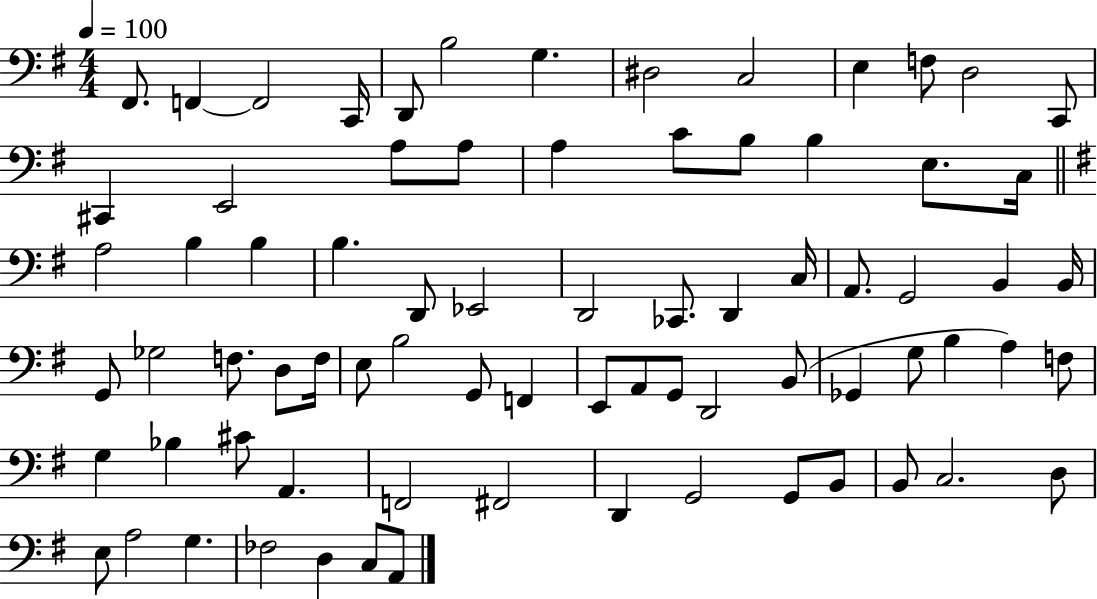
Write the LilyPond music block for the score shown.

{
  \clef bass
  \numericTimeSignature
  \time 4/4
  \key g \major
  \tempo 4 = 100
  fis,8. f,4~ f,2 c,16 | d,8 b2 g4. | dis2 c2 | e4 f8 d2 c,8 | \break cis,4 e,2 a8 a8 | a4 c'8 b8 b4 e8. c16 | \bar "||" \break \key g \major a2 b4 b4 | b4. d,8 ees,2 | d,2 ces,8. d,4 c16 | a,8. g,2 b,4 b,16 | \break g,8 ges2 f8. d8 f16 | e8 b2 g,8 f,4 | e,8 a,8 g,8 d,2 b,8( | ges,4 g8 b4 a4) f8 | \break g4 bes4 cis'8 a,4. | f,2 fis,2 | d,4 g,2 g,8 b,8 | b,8 c2. d8 | \break e8 a2 g4. | fes2 d4 c8 a,8 | \bar "|."
}